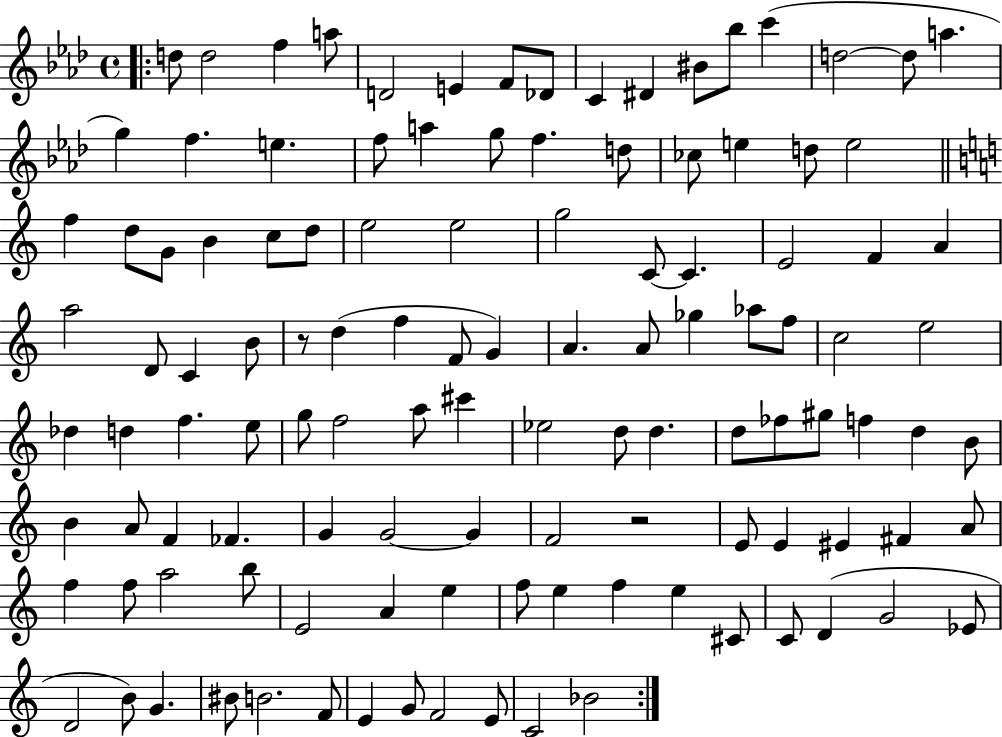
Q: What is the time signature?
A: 4/4